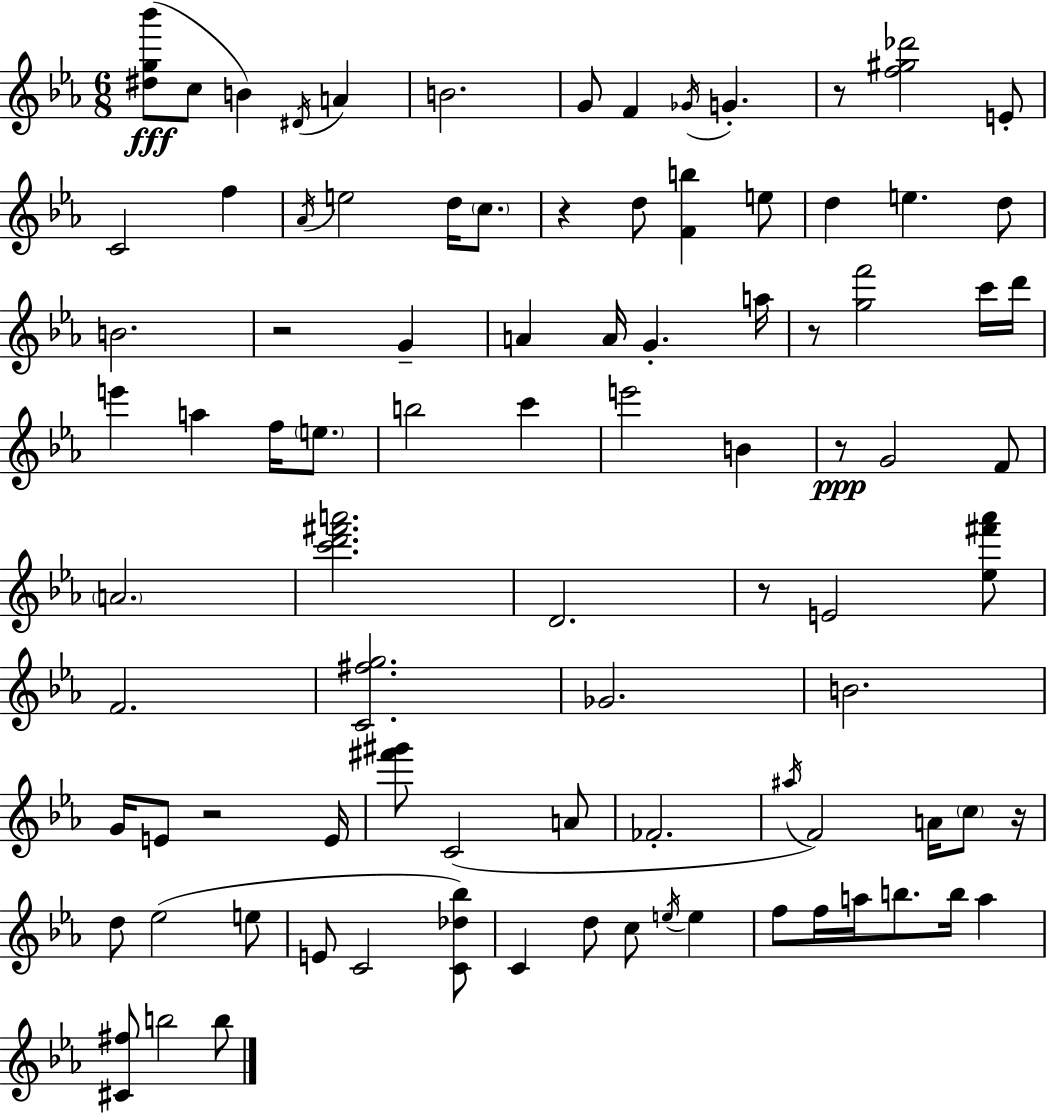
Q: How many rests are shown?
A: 8